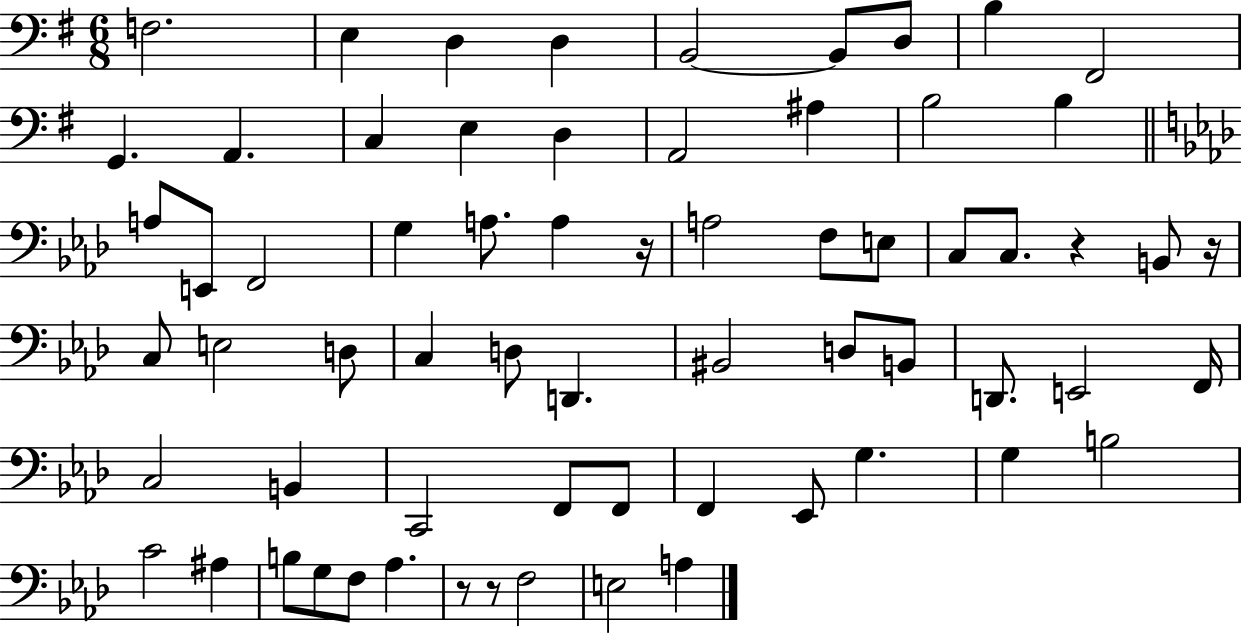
{
  \clef bass
  \numericTimeSignature
  \time 6/8
  \key g \major
  f2. | e4 d4 d4 | b,2~ b,8 d8 | b4 fis,2 | \break g,4. a,4. | c4 e4 d4 | a,2 ais4 | b2 b4 | \break \bar "||" \break \key aes \major a8 e,8 f,2 | g4 a8. a4 r16 | a2 f8 e8 | c8 c8. r4 b,8 r16 | \break c8 e2 d8 | c4 d8 d,4. | bis,2 d8 b,8 | d,8. e,2 f,16 | \break c2 b,4 | c,2 f,8 f,8 | f,4 ees,8 g4. | g4 b2 | \break c'2 ais4 | b8 g8 f8 aes4. | r8 r8 f2 | e2 a4 | \break \bar "|."
}